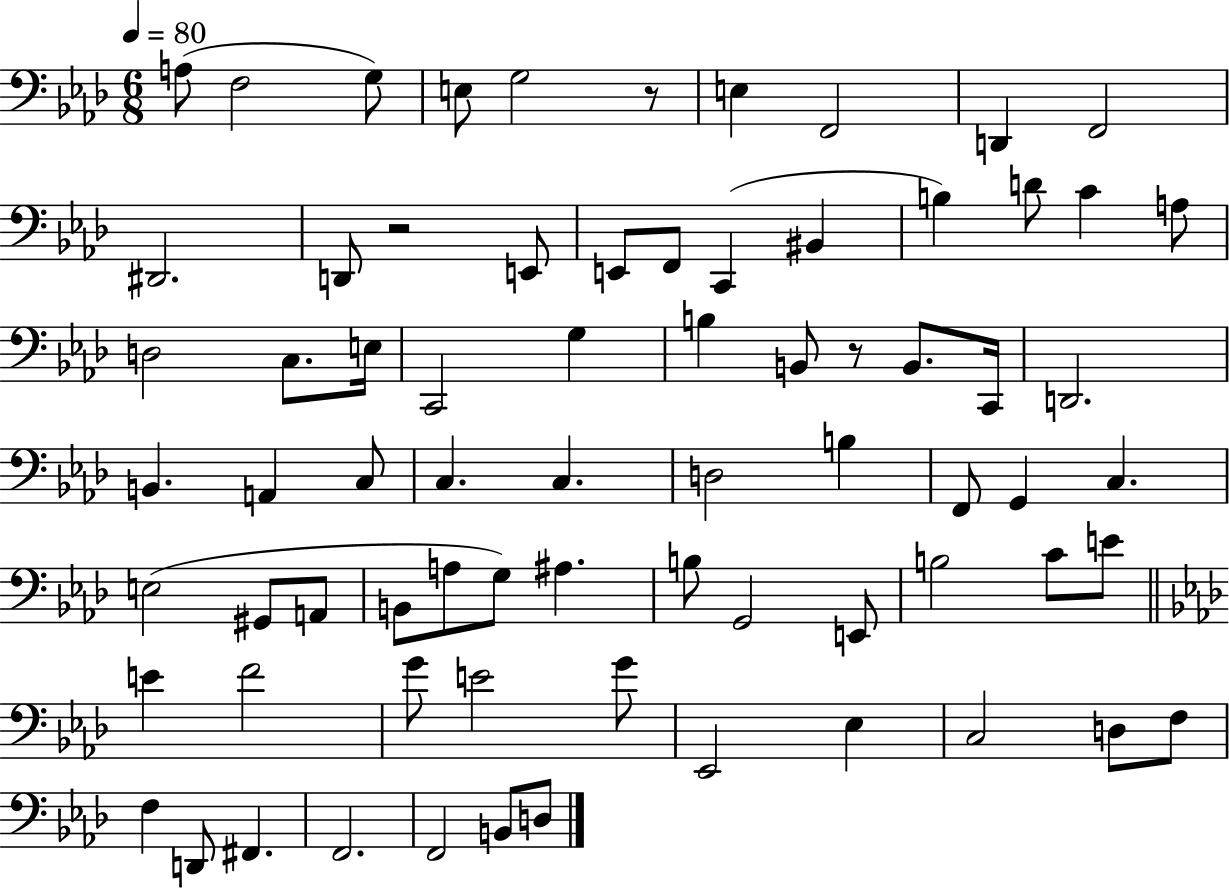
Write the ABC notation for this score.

X:1
T:
M:6/8
L:1/8
Q:1/4=80
K:Ab clef=bass
(=A, F,4 G,) | =E, G,4 z | =E,2 F,,4 | =D,,2 F,,4 |
^D,,6 | =D,, z4 =E,, | =E,, F,, (C,,2 ^B,,2 | =B,2) =D C2 =A, |
=D,4 C,3/2 =E,/2 | C,,4 G,2 | =B,2 =B,, z =B,,3/2 C,,/2 | =D,,6 |
=B,,3 =A,,2 C, | C,3 C,3 | =D,4 =B,2 | F,, G,,2 C,3 |
(=E,4 ^G,, =A,, | =B,, =A, G,) ^A,3 | =B, G,,4 =E,, | =B,4 C =E ||
K:Ab clef=bass
=E2 F4 | G =E4 G | E,,4 E,2 | C,4 =D, F, |
F,2 =D,, ^F,,3 | F,,6 | F,,4 =B,, =D, |]